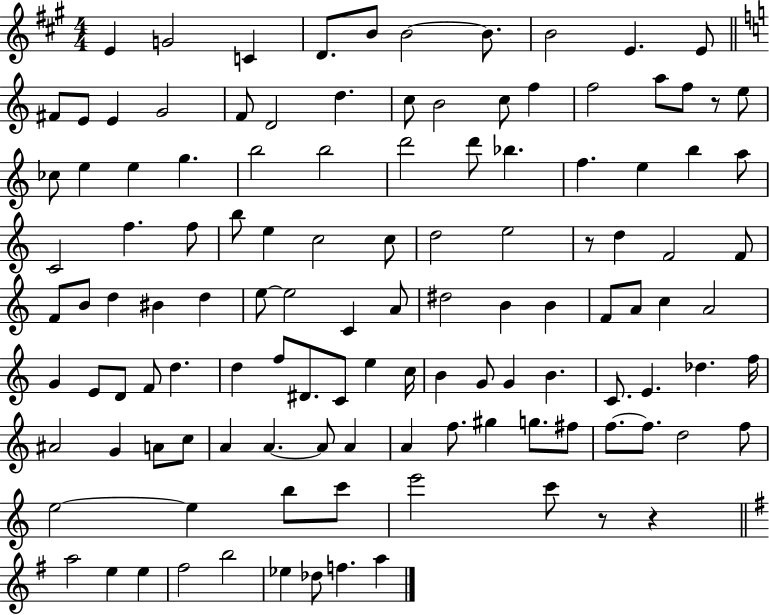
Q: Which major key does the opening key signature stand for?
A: A major